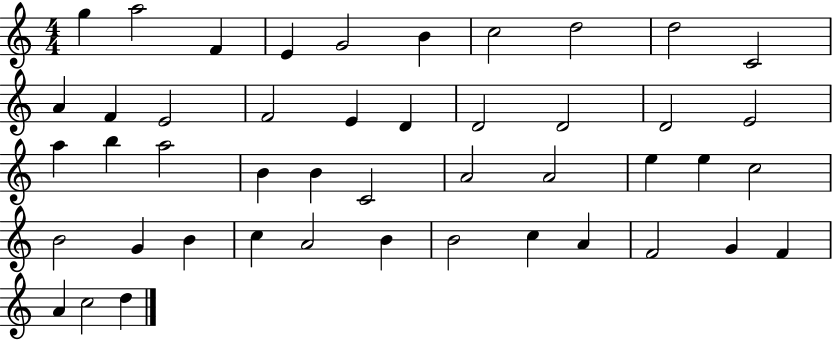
G5/q A5/h F4/q E4/q G4/h B4/q C5/h D5/h D5/h C4/h A4/q F4/q E4/h F4/h E4/q D4/q D4/h D4/h D4/h E4/h A5/q B5/q A5/h B4/q B4/q C4/h A4/h A4/h E5/q E5/q C5/h B4/h G4/q B4/q C5/q A4/h B4/q B4/h C5/q A4/q F4/h G4/q F4/q A4/q C5/h D5/q